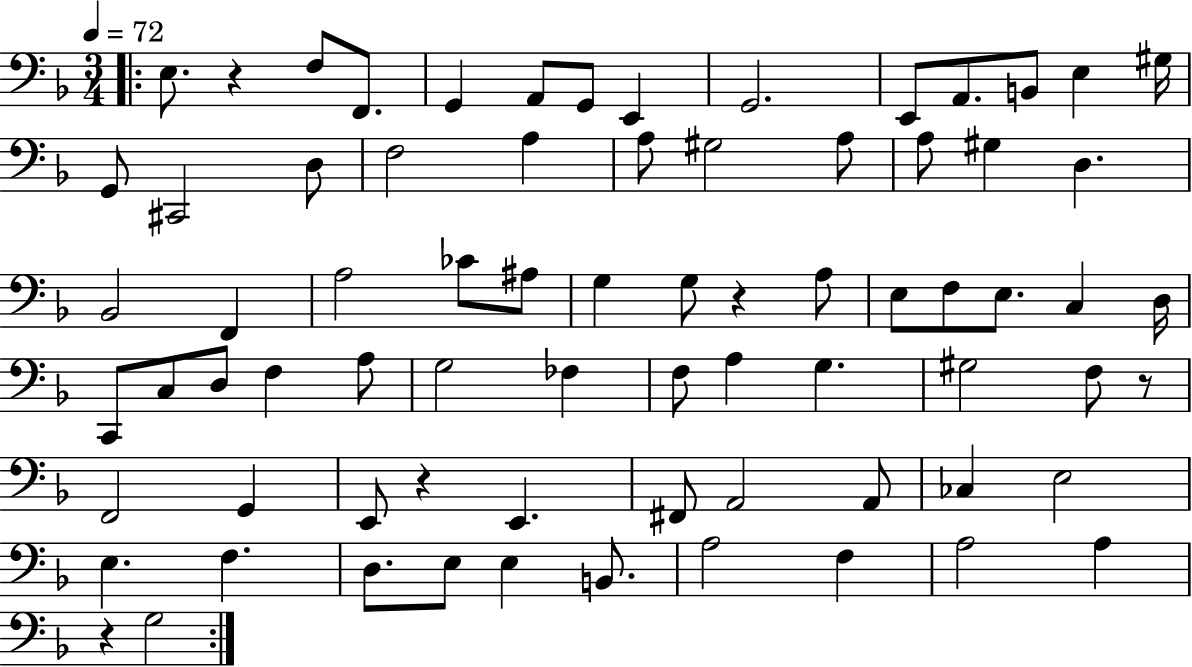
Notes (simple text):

E3/e. R/q F3/e F2/e. G2/q A2/e G2/e E2/q G2/h. E2/e A2/e. B2/e E3/q G#3/s G2/e C#2/h D3/e F3/h A3/q A3/e G#3/h A3/e A3/e G#3/q D3/q. Bb2/h F2/q A3/h Cb4/e A#3/e G3/q G3/e R/q A3/e E3/e F3/e E3/e. C3/q D3/s C2/e C3/e D3/e F3/q A3/e G3/h Fb3/q F3/e A3/q G3/q. G#3/h F3/e R/e F2/h G2/q E2/e R/q E2/q. F#2/e A2/h A2/e Cb3/q E3/h E3/q. F3/q. D3/e. E3/e E3/q B2/e. A3/h F3/q A3/h A3/q R/q G3/h